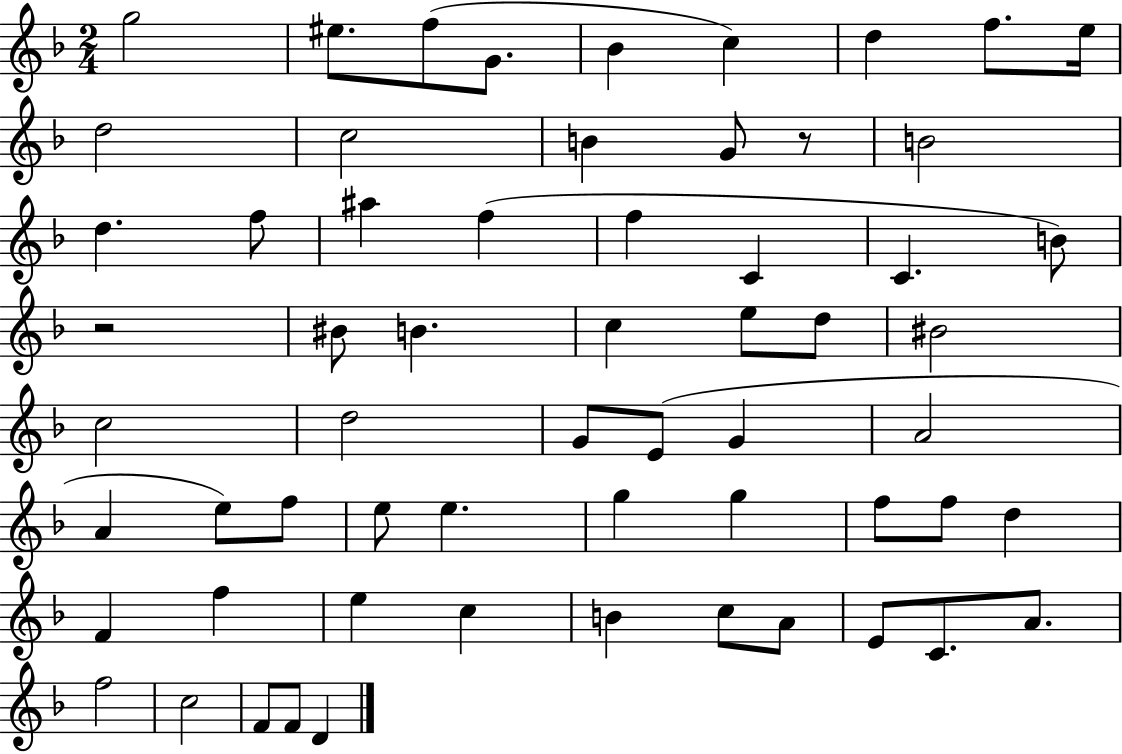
X:1
T:
M:2/4
L:1/8
K:F
g4 | ^e3/2 (f G3/2 | B2 c2) | d2 f3/2 e/2 |
d4 | c4 | =B2 G z | =B4 |
d3 f | ^a2 (f2 | f2 C2 | C3 =B) |
z4 | ^B =B3 | c2 e d | ^B4 |
c4 | d4 | G (E G2 | A4 |
A2 e) f | e e3 | g2 g2 | f f d2 |
F2 f2 | e2 c2 | =B2 c A | E C3/2 A3/2 |
f4 | c4 | F F D2 |]